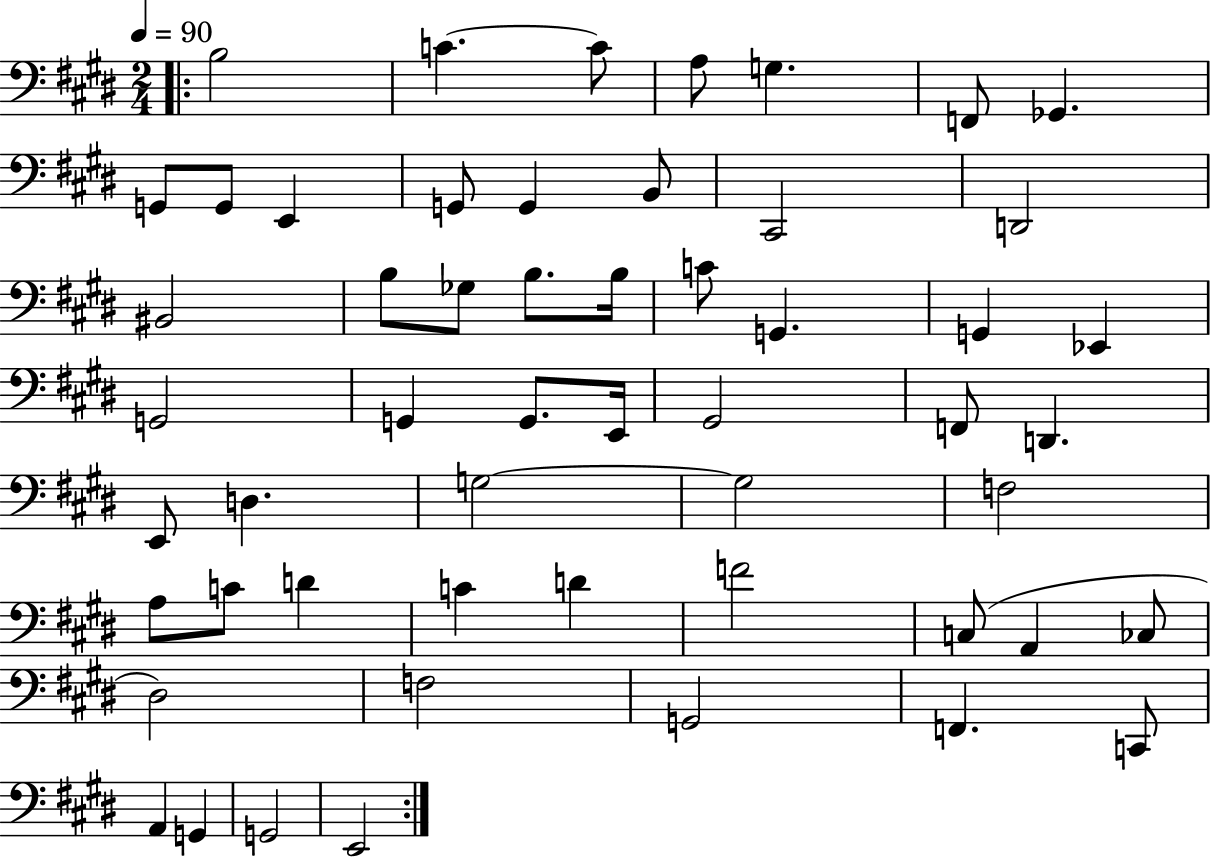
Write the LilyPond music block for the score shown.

{
  \clef bass
  \numericTimeSignature
  \time 2/4
  \key e \major
  \tempo 4 = 90
  \repeat volta 2 { \bar ".|:" b2 | c'4.~ c'8 | a8 g4. | f,8 ges,4. | \break g,8 g,8 e,4 | g,8 g,4 b,8 | cis,2 | d,2 | \break bis,2 | b8 ges8 b8. b16 | c'8 g,4. | g,4 ees,4 | \break g,2 | g,4 g,8. e,16 | gis,2 | f,8 d,4. | \break e,8 d4. | g2~ | g2 | f2 | \break a8 c'8 d'4 | c'4 d'4 | f'2 | c8( a,4 ces8 | \break dis2) | f2 | g,2 | f,4. c,8 | \break a,4 g,4 | g,2 | e,2 | }
}